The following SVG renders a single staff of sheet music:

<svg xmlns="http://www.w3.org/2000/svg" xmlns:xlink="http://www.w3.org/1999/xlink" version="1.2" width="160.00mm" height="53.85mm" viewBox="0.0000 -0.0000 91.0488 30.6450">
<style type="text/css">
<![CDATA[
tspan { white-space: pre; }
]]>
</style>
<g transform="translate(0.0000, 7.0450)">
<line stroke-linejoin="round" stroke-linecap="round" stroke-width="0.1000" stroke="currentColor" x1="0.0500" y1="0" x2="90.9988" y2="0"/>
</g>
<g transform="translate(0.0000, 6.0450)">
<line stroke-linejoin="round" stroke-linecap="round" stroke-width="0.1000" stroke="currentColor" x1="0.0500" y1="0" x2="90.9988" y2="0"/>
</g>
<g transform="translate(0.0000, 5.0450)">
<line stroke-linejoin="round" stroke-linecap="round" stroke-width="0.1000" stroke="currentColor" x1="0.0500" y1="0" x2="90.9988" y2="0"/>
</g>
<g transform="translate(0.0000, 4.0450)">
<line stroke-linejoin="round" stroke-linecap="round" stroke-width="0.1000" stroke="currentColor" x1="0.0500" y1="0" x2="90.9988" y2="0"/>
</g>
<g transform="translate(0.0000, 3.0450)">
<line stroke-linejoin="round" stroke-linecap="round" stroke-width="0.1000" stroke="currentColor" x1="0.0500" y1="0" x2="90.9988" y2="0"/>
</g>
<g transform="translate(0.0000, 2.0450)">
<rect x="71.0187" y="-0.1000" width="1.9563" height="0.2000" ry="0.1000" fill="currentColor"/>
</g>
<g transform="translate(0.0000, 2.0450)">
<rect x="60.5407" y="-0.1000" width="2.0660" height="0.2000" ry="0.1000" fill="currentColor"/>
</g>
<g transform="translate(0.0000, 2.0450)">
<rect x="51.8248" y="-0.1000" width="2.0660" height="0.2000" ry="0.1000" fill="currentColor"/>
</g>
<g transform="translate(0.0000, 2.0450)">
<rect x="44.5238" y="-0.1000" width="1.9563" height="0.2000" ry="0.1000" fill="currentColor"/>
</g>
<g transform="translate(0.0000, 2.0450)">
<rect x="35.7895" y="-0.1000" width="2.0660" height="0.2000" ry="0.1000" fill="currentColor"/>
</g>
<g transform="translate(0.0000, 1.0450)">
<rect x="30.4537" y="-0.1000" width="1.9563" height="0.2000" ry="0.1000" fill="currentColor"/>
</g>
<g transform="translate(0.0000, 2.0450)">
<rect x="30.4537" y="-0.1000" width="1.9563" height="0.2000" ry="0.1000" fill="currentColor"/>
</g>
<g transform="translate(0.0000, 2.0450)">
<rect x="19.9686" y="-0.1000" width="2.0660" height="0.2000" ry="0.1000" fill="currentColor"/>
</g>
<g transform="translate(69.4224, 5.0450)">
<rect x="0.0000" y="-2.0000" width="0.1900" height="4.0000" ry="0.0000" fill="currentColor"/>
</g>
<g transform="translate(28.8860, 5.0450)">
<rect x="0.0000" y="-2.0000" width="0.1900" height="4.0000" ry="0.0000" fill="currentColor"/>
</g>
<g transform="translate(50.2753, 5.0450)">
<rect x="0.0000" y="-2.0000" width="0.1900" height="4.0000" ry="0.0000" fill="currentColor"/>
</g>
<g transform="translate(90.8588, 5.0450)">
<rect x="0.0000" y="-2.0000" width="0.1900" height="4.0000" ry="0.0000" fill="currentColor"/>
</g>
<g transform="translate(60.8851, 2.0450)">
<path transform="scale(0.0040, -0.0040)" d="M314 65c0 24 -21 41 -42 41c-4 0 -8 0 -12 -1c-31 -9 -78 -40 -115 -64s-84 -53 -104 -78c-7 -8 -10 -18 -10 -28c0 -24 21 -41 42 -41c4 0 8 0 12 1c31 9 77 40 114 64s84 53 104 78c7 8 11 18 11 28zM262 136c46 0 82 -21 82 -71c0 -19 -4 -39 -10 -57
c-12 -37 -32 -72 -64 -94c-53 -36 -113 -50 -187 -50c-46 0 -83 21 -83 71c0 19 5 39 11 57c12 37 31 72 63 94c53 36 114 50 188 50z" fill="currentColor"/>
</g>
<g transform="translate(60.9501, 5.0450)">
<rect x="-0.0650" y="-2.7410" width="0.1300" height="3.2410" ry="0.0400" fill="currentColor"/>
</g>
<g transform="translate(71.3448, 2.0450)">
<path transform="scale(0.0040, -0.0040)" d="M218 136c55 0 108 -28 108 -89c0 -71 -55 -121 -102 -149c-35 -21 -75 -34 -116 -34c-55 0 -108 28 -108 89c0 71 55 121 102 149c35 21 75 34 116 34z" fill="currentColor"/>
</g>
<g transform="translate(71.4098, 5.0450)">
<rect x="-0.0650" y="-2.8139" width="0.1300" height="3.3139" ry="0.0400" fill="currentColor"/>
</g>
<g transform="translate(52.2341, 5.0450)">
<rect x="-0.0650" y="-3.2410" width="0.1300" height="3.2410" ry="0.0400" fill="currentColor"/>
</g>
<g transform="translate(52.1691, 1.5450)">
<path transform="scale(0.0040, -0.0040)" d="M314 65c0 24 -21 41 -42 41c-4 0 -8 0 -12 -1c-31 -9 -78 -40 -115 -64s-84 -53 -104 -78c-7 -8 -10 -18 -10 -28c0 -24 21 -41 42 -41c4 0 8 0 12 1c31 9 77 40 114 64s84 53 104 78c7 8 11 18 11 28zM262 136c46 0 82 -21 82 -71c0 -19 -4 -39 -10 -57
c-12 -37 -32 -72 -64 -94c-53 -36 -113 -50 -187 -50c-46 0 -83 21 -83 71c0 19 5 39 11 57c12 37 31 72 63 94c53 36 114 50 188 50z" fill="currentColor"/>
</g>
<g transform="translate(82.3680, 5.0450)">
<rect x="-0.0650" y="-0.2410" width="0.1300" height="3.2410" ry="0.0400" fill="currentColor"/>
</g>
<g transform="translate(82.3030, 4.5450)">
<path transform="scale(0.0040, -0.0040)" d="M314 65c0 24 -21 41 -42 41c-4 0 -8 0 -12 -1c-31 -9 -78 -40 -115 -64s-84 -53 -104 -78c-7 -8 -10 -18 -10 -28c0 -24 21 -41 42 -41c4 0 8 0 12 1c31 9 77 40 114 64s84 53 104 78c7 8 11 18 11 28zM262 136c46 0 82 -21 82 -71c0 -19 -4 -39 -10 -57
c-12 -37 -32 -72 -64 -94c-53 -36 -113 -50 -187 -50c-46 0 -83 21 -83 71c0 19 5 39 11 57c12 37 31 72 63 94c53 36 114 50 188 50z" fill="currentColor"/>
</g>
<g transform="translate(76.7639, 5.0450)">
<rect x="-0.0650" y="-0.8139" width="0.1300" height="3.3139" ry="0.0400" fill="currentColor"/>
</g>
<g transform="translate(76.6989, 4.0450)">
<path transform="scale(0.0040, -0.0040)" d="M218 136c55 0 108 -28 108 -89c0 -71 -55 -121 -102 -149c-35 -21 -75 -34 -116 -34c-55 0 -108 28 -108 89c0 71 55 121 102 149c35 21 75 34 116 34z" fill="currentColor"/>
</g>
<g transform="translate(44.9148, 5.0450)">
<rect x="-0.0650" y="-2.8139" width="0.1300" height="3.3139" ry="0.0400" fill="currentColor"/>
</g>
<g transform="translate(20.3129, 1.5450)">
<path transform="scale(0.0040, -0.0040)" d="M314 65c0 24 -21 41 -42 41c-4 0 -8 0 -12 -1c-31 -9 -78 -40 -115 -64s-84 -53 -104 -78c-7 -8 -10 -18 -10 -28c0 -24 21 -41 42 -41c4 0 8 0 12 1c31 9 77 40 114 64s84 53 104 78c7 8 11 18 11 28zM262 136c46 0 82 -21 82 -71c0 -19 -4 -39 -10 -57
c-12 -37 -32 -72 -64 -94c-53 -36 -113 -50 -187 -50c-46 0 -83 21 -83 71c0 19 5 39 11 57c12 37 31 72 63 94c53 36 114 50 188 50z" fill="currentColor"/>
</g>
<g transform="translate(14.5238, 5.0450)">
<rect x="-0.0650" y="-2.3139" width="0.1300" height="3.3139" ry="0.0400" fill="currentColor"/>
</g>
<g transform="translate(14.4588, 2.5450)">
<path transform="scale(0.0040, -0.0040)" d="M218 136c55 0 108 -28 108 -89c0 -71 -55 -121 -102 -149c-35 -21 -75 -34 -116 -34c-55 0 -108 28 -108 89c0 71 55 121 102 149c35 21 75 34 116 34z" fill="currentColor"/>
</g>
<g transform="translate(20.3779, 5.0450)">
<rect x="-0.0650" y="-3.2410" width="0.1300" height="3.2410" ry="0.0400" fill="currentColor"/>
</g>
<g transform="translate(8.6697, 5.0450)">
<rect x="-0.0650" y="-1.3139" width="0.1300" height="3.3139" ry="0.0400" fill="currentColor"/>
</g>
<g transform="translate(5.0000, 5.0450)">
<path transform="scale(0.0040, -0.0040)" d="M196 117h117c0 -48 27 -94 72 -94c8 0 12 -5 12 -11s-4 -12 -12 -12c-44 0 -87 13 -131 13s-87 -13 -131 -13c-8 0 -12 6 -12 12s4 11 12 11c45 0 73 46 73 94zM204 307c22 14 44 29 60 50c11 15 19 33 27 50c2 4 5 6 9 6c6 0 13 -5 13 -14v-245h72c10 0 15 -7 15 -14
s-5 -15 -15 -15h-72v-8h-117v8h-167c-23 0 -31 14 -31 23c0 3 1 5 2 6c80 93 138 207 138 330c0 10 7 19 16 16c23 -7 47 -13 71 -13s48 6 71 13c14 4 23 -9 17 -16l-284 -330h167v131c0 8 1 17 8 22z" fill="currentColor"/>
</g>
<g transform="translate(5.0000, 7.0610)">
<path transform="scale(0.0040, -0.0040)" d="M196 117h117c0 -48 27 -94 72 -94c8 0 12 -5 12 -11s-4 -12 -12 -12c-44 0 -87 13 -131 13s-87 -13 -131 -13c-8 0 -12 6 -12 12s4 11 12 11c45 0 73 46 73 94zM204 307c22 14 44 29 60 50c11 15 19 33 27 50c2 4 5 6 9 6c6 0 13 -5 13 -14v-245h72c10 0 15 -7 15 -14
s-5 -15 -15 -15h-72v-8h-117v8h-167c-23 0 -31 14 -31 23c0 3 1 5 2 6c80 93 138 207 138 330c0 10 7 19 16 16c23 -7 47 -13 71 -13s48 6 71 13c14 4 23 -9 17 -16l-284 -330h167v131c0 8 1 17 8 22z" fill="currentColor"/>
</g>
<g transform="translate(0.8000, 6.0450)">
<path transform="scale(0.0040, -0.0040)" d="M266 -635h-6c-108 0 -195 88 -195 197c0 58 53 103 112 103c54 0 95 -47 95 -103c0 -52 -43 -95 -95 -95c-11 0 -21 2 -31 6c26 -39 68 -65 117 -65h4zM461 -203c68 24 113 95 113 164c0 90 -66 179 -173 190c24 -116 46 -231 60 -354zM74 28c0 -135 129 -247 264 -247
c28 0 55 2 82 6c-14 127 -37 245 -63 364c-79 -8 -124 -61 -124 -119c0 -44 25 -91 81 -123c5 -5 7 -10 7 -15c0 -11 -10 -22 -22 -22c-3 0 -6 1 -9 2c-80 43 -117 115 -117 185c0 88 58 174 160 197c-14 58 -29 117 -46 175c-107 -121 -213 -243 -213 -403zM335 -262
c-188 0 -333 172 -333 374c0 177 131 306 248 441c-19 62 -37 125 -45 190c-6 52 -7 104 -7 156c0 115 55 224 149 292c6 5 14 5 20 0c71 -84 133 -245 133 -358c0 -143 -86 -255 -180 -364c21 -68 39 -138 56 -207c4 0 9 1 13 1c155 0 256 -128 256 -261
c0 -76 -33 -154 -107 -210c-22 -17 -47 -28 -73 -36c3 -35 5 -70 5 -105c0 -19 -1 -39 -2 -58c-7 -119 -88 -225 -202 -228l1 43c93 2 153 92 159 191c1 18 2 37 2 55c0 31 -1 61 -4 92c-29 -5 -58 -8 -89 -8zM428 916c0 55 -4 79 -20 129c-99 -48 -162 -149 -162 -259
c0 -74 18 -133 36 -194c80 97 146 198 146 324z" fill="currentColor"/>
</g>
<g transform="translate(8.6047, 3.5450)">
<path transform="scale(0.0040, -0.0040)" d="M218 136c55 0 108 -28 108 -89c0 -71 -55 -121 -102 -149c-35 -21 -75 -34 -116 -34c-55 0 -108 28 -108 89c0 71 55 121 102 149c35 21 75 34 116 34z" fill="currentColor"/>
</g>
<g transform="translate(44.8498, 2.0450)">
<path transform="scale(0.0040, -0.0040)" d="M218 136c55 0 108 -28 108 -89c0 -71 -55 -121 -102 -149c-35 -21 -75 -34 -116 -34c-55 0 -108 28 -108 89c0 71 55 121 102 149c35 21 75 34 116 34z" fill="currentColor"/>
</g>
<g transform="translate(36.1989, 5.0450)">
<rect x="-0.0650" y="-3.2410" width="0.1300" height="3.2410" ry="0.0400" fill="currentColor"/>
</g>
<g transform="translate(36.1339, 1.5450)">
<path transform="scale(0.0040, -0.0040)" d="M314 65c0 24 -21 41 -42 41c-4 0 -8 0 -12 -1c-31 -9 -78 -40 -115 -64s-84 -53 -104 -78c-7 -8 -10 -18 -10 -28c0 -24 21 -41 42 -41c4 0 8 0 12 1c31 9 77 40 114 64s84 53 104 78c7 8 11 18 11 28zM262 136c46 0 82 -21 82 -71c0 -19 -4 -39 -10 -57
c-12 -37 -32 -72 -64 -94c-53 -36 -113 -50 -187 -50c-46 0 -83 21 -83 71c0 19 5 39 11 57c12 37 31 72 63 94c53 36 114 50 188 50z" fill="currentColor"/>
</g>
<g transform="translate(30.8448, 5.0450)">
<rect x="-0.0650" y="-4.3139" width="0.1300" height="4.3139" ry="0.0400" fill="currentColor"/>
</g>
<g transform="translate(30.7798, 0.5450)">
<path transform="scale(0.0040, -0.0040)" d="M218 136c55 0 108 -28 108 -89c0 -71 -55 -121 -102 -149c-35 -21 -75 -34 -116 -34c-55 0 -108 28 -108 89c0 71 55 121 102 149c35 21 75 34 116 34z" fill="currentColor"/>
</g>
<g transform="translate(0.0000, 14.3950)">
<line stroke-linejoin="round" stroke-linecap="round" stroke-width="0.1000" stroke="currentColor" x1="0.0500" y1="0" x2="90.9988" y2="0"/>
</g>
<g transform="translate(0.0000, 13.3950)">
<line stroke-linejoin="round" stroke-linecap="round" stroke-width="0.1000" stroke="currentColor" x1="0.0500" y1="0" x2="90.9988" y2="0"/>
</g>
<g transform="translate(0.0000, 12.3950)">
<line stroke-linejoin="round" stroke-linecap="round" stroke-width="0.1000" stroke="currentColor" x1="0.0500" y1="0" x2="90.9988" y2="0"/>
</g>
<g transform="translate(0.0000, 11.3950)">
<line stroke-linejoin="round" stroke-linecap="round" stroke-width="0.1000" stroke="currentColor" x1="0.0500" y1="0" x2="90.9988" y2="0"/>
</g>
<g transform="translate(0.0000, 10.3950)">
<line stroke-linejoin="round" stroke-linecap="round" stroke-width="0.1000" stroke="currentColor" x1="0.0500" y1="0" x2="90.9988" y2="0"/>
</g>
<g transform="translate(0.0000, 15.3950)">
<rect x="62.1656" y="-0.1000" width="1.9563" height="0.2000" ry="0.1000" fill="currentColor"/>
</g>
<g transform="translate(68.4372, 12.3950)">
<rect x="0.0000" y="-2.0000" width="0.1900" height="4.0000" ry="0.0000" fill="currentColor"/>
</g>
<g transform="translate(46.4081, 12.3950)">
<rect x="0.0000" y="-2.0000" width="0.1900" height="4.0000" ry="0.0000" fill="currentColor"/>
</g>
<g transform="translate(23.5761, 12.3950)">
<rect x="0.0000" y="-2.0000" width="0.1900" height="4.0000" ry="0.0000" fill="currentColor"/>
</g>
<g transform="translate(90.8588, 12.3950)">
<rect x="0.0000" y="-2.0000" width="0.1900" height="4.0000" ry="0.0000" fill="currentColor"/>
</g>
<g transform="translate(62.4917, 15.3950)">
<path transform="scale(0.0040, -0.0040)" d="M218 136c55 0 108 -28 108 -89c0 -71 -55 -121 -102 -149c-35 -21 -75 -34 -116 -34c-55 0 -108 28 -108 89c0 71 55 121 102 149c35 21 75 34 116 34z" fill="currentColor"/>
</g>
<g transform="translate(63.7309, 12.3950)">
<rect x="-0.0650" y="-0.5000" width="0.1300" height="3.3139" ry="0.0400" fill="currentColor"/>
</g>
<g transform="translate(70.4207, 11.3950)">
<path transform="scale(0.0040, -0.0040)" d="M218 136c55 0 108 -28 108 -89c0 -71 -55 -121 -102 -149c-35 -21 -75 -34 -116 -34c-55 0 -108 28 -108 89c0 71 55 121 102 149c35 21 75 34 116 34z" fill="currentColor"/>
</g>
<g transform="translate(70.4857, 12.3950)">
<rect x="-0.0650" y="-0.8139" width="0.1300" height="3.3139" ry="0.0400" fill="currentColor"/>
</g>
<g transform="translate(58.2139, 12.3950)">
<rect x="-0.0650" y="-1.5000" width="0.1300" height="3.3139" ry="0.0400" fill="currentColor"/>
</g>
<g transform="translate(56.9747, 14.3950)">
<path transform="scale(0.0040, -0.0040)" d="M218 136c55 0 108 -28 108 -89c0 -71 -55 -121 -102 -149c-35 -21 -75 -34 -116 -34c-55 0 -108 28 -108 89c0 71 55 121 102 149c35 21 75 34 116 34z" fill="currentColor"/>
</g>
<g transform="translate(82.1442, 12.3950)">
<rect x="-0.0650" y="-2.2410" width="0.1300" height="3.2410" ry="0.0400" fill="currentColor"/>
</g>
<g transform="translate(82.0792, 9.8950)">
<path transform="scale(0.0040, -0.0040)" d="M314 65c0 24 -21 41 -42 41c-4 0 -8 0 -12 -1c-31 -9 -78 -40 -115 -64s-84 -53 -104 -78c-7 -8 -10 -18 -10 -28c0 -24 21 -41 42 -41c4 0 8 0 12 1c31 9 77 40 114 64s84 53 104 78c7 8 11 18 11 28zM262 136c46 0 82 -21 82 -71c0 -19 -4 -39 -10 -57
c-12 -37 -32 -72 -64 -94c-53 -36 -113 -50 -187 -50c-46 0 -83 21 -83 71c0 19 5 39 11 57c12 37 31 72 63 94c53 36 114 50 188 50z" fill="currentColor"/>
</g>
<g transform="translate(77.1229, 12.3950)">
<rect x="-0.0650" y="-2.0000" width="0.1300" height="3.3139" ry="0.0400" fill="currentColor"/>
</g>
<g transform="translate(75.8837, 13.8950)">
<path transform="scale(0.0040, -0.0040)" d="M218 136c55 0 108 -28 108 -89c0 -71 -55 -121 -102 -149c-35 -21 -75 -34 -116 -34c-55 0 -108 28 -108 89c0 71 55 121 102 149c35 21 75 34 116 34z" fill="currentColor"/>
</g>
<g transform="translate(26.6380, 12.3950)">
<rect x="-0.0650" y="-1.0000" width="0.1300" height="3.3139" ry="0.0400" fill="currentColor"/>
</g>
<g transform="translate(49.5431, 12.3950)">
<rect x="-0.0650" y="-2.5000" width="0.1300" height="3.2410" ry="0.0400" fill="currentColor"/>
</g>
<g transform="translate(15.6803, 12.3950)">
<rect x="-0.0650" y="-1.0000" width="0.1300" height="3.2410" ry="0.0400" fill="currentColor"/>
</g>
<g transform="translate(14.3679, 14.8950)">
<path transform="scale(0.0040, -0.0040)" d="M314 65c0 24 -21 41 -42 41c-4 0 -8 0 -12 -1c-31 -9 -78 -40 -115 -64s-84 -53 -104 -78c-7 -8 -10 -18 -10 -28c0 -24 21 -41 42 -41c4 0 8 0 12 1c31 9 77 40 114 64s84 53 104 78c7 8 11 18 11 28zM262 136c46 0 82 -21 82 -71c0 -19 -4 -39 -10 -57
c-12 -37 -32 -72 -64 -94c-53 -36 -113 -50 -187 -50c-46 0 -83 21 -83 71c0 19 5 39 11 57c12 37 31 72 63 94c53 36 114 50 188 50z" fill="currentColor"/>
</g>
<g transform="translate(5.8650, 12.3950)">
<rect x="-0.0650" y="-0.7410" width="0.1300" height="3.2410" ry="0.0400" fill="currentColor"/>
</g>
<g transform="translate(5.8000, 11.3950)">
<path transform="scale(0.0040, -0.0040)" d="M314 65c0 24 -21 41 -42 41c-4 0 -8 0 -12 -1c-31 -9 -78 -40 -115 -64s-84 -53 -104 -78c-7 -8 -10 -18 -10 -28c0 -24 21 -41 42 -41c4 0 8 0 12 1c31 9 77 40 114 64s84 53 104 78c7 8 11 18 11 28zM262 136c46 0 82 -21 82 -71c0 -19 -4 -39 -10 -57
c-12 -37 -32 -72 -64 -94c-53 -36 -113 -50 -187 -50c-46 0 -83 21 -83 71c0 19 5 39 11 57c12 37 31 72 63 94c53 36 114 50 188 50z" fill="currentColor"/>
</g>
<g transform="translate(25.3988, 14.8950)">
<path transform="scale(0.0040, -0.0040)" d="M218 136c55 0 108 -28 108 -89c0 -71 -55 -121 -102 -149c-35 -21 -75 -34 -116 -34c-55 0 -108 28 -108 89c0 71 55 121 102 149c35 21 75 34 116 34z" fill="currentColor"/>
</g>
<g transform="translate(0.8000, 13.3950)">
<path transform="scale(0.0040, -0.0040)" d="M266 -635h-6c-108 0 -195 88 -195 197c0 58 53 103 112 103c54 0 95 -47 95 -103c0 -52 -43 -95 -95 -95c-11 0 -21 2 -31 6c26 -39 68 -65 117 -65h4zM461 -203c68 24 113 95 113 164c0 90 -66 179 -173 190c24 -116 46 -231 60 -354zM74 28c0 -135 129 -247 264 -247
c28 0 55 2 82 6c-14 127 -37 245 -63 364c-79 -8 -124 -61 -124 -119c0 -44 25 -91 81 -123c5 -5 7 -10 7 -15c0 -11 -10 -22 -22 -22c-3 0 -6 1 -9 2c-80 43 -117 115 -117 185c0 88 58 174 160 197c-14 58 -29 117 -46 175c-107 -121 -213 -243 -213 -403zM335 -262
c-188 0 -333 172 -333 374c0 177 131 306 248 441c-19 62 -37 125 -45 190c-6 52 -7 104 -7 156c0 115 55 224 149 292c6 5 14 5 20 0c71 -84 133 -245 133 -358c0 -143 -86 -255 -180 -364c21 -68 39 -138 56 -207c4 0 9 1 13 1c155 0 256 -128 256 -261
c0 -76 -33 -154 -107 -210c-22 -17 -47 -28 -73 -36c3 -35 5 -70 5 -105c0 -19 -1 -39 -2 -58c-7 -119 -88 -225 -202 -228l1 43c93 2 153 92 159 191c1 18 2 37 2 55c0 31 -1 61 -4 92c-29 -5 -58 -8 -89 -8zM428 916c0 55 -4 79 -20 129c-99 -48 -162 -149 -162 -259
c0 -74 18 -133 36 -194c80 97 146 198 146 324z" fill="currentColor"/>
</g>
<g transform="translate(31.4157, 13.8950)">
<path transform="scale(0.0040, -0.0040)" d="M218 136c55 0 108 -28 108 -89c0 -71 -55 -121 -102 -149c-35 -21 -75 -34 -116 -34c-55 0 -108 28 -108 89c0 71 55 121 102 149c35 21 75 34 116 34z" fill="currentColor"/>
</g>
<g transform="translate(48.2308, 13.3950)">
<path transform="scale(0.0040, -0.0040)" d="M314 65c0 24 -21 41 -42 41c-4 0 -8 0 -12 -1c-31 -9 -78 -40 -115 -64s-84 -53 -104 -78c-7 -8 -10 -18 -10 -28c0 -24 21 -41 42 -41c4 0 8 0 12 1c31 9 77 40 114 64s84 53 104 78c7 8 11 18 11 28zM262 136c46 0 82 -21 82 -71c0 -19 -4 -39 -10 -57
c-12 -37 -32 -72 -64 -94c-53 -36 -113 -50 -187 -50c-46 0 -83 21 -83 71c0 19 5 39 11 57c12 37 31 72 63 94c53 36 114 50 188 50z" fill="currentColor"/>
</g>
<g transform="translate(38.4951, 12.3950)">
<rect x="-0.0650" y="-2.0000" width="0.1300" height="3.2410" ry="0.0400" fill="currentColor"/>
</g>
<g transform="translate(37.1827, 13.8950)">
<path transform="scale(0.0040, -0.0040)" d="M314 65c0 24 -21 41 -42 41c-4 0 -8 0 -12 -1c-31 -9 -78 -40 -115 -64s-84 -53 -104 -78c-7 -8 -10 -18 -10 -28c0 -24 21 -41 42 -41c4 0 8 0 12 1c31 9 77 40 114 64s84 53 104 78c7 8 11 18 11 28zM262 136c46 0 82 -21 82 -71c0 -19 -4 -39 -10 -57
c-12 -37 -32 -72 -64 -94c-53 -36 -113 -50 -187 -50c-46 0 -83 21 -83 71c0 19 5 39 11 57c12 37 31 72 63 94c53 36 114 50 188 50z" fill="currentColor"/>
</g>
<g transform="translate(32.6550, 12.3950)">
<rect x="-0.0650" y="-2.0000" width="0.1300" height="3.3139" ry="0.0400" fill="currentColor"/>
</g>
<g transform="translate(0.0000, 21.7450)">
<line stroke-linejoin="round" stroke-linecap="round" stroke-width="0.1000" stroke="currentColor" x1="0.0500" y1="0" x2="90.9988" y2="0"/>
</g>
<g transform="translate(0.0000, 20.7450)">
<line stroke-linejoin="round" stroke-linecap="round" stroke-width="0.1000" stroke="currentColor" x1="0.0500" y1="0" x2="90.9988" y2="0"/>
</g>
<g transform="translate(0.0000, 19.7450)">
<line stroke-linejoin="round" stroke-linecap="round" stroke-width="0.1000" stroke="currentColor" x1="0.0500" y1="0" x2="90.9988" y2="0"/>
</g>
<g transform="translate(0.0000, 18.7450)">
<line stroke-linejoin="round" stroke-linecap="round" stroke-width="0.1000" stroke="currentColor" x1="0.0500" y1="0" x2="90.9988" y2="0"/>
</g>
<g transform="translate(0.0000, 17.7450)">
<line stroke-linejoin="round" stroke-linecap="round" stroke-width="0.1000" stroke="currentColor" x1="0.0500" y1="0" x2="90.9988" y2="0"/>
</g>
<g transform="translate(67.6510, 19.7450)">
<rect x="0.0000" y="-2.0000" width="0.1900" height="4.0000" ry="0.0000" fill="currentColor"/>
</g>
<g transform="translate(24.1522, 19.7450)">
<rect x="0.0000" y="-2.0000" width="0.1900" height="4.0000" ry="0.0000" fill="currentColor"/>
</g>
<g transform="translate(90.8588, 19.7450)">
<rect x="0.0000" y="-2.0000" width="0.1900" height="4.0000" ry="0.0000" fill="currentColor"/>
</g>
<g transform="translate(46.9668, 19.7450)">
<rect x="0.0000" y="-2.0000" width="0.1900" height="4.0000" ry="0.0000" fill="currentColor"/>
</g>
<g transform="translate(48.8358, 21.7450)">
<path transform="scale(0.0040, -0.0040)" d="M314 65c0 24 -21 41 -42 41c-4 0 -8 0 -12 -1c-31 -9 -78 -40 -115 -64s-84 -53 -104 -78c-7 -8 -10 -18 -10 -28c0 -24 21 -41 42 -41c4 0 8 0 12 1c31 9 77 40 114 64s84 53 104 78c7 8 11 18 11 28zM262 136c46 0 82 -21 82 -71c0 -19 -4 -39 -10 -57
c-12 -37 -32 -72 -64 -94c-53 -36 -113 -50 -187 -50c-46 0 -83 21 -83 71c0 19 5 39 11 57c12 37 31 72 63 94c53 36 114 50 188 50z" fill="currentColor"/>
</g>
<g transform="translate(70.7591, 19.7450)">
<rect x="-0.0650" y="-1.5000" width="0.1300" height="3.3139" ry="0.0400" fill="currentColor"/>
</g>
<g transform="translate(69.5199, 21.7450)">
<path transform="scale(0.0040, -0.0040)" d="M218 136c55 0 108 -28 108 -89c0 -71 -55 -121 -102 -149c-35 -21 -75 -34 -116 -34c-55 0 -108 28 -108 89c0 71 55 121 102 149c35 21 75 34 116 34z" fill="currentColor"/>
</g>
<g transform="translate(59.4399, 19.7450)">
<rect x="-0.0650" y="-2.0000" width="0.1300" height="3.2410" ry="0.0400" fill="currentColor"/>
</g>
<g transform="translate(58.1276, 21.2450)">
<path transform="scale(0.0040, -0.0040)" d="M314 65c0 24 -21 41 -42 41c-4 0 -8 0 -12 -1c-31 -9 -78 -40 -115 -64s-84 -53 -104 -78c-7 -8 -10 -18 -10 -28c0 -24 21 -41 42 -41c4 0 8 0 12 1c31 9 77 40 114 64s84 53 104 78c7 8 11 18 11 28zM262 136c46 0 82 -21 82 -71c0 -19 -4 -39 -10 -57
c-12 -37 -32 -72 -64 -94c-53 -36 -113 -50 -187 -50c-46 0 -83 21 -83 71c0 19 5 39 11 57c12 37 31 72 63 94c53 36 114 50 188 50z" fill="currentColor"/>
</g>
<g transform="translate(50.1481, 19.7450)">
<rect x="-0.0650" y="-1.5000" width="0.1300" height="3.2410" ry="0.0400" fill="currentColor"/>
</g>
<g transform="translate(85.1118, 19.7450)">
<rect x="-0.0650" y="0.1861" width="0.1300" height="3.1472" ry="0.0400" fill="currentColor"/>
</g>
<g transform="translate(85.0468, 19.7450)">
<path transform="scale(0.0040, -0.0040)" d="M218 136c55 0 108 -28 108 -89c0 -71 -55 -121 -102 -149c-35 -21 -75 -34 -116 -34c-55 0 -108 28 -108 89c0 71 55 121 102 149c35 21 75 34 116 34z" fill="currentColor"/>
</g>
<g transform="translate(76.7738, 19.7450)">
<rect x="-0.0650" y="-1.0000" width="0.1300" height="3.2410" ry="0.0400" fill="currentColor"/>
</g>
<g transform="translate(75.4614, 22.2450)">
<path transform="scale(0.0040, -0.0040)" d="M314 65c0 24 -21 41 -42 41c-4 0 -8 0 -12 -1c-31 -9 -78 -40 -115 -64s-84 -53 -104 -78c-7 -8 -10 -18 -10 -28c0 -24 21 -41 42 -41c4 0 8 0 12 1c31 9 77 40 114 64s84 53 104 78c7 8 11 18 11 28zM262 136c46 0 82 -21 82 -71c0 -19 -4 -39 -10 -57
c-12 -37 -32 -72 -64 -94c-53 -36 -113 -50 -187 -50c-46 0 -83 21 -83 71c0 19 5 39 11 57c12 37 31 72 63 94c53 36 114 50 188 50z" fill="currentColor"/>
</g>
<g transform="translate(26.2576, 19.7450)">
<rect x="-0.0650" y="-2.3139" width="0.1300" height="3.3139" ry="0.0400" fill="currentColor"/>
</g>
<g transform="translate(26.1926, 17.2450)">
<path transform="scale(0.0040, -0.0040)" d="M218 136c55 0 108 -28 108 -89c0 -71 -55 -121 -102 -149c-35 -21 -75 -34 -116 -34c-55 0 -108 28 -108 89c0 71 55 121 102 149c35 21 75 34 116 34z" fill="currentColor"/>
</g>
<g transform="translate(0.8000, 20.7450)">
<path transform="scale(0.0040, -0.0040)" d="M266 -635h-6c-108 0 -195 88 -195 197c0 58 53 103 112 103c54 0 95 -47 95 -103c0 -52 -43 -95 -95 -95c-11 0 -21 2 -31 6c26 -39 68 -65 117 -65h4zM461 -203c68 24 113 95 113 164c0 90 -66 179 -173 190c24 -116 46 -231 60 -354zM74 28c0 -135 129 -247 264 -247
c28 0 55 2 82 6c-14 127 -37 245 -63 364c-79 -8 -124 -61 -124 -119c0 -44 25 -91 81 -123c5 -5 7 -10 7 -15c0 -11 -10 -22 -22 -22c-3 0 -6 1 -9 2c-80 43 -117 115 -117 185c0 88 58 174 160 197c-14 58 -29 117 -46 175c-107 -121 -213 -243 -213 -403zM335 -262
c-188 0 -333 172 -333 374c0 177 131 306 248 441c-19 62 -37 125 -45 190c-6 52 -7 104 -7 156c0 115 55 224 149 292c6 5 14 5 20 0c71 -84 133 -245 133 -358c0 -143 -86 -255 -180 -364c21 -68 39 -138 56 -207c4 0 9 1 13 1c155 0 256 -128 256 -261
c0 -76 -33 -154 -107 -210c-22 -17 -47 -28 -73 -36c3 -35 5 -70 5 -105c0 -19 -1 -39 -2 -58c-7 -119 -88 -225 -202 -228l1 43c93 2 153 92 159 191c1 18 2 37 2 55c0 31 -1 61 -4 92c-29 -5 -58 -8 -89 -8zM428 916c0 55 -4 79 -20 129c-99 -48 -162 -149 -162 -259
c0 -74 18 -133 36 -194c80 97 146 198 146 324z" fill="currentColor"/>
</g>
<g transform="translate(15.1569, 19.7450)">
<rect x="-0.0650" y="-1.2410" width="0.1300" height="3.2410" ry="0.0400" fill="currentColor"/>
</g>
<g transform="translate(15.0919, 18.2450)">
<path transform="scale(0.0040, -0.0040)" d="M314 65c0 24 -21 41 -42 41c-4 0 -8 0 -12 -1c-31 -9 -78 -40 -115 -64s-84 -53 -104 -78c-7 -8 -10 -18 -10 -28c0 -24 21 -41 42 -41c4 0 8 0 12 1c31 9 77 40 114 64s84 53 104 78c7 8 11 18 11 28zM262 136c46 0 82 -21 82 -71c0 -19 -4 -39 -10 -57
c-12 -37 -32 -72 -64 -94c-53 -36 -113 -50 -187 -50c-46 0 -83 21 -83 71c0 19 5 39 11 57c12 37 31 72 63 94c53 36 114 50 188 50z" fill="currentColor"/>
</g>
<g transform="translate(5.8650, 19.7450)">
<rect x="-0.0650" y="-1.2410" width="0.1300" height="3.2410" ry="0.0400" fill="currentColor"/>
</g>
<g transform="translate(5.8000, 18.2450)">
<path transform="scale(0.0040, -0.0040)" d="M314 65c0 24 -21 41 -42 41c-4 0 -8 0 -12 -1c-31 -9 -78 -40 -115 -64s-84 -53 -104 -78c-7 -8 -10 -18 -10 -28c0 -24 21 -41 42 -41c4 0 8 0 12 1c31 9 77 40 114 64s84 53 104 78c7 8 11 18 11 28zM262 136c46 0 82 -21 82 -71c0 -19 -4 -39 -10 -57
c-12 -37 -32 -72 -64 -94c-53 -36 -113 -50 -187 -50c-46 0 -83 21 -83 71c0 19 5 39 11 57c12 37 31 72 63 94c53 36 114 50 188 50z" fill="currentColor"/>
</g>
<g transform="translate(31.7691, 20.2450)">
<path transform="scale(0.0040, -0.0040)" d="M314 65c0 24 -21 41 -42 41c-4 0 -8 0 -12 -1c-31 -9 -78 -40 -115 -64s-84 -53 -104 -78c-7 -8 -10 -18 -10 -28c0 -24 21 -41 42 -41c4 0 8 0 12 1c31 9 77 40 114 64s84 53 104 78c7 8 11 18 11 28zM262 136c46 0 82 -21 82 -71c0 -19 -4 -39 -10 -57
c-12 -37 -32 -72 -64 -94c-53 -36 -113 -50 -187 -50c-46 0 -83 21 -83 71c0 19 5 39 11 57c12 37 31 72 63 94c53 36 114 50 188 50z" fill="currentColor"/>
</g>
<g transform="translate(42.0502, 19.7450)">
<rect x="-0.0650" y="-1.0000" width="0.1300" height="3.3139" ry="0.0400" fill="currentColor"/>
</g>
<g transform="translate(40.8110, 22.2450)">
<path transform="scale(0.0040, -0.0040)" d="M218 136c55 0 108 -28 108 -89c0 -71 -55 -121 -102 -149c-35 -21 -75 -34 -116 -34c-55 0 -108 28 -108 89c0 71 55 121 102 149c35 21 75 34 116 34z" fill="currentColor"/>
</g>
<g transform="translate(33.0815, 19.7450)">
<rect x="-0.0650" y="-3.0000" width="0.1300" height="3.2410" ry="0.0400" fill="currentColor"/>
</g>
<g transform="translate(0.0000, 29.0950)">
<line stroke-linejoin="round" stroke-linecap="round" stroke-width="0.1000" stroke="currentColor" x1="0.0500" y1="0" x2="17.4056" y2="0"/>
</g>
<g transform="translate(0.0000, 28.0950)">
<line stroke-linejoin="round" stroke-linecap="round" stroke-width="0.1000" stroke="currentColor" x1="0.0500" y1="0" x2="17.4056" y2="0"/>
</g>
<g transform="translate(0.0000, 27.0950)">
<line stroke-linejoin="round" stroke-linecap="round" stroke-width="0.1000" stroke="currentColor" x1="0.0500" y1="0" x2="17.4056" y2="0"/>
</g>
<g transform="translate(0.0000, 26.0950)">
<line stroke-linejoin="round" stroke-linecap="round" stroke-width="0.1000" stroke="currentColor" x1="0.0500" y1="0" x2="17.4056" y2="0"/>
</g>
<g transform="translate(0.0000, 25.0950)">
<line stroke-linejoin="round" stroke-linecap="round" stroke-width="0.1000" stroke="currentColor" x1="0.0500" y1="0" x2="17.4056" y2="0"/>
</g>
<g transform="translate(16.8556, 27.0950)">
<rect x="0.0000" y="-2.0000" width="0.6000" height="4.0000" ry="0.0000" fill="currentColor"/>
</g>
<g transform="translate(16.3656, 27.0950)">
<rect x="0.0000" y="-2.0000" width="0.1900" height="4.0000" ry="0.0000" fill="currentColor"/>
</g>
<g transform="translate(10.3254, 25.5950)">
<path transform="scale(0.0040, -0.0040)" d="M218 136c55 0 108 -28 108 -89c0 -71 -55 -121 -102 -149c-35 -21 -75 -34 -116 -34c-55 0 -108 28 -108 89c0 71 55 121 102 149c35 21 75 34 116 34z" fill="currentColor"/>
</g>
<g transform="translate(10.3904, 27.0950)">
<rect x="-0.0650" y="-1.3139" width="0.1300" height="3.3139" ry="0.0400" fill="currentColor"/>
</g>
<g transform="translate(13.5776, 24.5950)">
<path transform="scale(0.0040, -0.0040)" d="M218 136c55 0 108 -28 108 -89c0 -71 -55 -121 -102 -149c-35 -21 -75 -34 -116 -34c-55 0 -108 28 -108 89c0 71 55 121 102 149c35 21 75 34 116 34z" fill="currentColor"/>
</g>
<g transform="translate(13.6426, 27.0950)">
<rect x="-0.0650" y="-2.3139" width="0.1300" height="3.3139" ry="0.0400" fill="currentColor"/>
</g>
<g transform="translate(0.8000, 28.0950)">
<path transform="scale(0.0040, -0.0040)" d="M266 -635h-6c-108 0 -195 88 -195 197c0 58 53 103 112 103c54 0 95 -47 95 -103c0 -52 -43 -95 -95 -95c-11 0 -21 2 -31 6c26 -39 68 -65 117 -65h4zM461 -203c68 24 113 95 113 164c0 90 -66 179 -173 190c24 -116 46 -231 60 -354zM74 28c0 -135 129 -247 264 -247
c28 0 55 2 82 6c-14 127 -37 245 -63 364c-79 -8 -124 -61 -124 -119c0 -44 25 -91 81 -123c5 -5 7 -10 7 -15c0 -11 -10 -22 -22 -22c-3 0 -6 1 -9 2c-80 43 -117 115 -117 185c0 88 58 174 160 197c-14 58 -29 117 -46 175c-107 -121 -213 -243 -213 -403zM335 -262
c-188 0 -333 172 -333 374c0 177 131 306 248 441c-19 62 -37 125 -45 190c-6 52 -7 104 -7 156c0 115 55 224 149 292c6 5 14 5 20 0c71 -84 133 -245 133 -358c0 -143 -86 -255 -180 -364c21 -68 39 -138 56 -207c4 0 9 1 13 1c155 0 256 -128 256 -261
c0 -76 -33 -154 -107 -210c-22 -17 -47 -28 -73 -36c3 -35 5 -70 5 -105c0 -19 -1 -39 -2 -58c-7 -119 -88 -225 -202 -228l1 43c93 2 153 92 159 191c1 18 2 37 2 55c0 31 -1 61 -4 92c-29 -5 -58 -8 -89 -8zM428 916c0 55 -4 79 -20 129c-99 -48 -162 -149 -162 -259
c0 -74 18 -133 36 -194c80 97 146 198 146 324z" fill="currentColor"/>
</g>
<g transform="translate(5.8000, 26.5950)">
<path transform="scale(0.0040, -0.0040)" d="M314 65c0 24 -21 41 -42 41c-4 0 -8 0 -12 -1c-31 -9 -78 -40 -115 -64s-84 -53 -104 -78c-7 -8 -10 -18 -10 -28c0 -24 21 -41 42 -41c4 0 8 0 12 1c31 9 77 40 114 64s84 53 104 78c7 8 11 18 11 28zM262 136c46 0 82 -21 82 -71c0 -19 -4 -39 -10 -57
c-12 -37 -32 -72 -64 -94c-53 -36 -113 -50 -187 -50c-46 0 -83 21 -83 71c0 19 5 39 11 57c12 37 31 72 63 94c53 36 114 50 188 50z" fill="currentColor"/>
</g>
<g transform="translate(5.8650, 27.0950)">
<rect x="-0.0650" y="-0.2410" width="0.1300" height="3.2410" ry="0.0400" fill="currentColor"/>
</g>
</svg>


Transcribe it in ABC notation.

X:1
T:
M:4/4
L:1/8
K:C
e2 g2 b4 | d'2 b4 a2 | b4 a4 | a2 d2 c4 |
d4 D4 | D2 F2 F4 | G4 E2 C2 | d2 F2 g4 |
e4 e4 | g2 A4 D2 | E4 F4 | E2 D4 B2 |
c4 e2 g2 |]